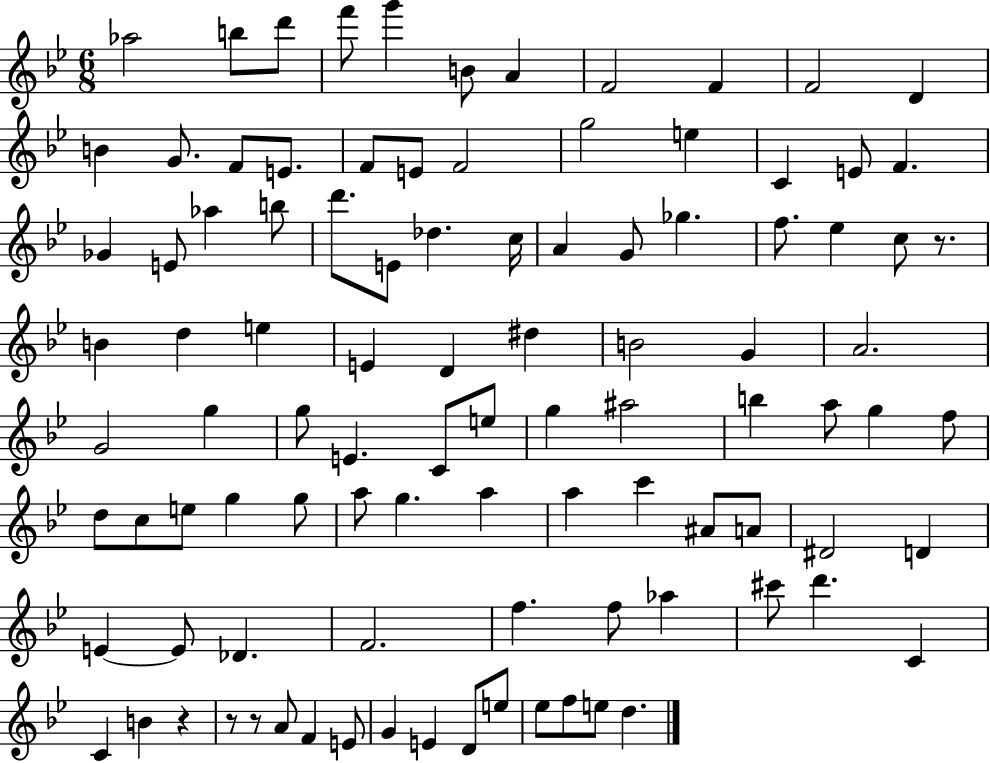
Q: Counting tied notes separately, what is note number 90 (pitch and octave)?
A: D4